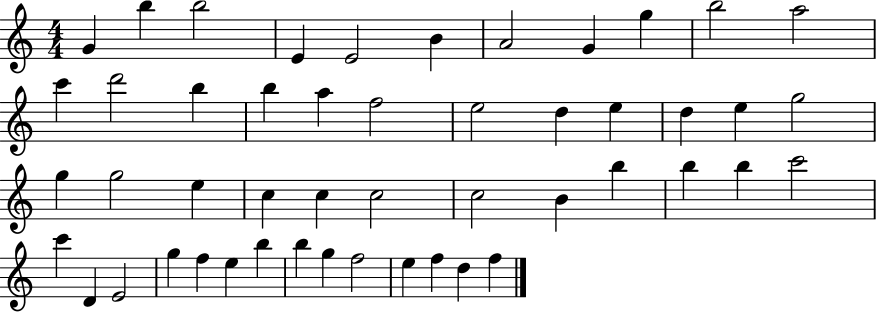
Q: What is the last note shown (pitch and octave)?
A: F5